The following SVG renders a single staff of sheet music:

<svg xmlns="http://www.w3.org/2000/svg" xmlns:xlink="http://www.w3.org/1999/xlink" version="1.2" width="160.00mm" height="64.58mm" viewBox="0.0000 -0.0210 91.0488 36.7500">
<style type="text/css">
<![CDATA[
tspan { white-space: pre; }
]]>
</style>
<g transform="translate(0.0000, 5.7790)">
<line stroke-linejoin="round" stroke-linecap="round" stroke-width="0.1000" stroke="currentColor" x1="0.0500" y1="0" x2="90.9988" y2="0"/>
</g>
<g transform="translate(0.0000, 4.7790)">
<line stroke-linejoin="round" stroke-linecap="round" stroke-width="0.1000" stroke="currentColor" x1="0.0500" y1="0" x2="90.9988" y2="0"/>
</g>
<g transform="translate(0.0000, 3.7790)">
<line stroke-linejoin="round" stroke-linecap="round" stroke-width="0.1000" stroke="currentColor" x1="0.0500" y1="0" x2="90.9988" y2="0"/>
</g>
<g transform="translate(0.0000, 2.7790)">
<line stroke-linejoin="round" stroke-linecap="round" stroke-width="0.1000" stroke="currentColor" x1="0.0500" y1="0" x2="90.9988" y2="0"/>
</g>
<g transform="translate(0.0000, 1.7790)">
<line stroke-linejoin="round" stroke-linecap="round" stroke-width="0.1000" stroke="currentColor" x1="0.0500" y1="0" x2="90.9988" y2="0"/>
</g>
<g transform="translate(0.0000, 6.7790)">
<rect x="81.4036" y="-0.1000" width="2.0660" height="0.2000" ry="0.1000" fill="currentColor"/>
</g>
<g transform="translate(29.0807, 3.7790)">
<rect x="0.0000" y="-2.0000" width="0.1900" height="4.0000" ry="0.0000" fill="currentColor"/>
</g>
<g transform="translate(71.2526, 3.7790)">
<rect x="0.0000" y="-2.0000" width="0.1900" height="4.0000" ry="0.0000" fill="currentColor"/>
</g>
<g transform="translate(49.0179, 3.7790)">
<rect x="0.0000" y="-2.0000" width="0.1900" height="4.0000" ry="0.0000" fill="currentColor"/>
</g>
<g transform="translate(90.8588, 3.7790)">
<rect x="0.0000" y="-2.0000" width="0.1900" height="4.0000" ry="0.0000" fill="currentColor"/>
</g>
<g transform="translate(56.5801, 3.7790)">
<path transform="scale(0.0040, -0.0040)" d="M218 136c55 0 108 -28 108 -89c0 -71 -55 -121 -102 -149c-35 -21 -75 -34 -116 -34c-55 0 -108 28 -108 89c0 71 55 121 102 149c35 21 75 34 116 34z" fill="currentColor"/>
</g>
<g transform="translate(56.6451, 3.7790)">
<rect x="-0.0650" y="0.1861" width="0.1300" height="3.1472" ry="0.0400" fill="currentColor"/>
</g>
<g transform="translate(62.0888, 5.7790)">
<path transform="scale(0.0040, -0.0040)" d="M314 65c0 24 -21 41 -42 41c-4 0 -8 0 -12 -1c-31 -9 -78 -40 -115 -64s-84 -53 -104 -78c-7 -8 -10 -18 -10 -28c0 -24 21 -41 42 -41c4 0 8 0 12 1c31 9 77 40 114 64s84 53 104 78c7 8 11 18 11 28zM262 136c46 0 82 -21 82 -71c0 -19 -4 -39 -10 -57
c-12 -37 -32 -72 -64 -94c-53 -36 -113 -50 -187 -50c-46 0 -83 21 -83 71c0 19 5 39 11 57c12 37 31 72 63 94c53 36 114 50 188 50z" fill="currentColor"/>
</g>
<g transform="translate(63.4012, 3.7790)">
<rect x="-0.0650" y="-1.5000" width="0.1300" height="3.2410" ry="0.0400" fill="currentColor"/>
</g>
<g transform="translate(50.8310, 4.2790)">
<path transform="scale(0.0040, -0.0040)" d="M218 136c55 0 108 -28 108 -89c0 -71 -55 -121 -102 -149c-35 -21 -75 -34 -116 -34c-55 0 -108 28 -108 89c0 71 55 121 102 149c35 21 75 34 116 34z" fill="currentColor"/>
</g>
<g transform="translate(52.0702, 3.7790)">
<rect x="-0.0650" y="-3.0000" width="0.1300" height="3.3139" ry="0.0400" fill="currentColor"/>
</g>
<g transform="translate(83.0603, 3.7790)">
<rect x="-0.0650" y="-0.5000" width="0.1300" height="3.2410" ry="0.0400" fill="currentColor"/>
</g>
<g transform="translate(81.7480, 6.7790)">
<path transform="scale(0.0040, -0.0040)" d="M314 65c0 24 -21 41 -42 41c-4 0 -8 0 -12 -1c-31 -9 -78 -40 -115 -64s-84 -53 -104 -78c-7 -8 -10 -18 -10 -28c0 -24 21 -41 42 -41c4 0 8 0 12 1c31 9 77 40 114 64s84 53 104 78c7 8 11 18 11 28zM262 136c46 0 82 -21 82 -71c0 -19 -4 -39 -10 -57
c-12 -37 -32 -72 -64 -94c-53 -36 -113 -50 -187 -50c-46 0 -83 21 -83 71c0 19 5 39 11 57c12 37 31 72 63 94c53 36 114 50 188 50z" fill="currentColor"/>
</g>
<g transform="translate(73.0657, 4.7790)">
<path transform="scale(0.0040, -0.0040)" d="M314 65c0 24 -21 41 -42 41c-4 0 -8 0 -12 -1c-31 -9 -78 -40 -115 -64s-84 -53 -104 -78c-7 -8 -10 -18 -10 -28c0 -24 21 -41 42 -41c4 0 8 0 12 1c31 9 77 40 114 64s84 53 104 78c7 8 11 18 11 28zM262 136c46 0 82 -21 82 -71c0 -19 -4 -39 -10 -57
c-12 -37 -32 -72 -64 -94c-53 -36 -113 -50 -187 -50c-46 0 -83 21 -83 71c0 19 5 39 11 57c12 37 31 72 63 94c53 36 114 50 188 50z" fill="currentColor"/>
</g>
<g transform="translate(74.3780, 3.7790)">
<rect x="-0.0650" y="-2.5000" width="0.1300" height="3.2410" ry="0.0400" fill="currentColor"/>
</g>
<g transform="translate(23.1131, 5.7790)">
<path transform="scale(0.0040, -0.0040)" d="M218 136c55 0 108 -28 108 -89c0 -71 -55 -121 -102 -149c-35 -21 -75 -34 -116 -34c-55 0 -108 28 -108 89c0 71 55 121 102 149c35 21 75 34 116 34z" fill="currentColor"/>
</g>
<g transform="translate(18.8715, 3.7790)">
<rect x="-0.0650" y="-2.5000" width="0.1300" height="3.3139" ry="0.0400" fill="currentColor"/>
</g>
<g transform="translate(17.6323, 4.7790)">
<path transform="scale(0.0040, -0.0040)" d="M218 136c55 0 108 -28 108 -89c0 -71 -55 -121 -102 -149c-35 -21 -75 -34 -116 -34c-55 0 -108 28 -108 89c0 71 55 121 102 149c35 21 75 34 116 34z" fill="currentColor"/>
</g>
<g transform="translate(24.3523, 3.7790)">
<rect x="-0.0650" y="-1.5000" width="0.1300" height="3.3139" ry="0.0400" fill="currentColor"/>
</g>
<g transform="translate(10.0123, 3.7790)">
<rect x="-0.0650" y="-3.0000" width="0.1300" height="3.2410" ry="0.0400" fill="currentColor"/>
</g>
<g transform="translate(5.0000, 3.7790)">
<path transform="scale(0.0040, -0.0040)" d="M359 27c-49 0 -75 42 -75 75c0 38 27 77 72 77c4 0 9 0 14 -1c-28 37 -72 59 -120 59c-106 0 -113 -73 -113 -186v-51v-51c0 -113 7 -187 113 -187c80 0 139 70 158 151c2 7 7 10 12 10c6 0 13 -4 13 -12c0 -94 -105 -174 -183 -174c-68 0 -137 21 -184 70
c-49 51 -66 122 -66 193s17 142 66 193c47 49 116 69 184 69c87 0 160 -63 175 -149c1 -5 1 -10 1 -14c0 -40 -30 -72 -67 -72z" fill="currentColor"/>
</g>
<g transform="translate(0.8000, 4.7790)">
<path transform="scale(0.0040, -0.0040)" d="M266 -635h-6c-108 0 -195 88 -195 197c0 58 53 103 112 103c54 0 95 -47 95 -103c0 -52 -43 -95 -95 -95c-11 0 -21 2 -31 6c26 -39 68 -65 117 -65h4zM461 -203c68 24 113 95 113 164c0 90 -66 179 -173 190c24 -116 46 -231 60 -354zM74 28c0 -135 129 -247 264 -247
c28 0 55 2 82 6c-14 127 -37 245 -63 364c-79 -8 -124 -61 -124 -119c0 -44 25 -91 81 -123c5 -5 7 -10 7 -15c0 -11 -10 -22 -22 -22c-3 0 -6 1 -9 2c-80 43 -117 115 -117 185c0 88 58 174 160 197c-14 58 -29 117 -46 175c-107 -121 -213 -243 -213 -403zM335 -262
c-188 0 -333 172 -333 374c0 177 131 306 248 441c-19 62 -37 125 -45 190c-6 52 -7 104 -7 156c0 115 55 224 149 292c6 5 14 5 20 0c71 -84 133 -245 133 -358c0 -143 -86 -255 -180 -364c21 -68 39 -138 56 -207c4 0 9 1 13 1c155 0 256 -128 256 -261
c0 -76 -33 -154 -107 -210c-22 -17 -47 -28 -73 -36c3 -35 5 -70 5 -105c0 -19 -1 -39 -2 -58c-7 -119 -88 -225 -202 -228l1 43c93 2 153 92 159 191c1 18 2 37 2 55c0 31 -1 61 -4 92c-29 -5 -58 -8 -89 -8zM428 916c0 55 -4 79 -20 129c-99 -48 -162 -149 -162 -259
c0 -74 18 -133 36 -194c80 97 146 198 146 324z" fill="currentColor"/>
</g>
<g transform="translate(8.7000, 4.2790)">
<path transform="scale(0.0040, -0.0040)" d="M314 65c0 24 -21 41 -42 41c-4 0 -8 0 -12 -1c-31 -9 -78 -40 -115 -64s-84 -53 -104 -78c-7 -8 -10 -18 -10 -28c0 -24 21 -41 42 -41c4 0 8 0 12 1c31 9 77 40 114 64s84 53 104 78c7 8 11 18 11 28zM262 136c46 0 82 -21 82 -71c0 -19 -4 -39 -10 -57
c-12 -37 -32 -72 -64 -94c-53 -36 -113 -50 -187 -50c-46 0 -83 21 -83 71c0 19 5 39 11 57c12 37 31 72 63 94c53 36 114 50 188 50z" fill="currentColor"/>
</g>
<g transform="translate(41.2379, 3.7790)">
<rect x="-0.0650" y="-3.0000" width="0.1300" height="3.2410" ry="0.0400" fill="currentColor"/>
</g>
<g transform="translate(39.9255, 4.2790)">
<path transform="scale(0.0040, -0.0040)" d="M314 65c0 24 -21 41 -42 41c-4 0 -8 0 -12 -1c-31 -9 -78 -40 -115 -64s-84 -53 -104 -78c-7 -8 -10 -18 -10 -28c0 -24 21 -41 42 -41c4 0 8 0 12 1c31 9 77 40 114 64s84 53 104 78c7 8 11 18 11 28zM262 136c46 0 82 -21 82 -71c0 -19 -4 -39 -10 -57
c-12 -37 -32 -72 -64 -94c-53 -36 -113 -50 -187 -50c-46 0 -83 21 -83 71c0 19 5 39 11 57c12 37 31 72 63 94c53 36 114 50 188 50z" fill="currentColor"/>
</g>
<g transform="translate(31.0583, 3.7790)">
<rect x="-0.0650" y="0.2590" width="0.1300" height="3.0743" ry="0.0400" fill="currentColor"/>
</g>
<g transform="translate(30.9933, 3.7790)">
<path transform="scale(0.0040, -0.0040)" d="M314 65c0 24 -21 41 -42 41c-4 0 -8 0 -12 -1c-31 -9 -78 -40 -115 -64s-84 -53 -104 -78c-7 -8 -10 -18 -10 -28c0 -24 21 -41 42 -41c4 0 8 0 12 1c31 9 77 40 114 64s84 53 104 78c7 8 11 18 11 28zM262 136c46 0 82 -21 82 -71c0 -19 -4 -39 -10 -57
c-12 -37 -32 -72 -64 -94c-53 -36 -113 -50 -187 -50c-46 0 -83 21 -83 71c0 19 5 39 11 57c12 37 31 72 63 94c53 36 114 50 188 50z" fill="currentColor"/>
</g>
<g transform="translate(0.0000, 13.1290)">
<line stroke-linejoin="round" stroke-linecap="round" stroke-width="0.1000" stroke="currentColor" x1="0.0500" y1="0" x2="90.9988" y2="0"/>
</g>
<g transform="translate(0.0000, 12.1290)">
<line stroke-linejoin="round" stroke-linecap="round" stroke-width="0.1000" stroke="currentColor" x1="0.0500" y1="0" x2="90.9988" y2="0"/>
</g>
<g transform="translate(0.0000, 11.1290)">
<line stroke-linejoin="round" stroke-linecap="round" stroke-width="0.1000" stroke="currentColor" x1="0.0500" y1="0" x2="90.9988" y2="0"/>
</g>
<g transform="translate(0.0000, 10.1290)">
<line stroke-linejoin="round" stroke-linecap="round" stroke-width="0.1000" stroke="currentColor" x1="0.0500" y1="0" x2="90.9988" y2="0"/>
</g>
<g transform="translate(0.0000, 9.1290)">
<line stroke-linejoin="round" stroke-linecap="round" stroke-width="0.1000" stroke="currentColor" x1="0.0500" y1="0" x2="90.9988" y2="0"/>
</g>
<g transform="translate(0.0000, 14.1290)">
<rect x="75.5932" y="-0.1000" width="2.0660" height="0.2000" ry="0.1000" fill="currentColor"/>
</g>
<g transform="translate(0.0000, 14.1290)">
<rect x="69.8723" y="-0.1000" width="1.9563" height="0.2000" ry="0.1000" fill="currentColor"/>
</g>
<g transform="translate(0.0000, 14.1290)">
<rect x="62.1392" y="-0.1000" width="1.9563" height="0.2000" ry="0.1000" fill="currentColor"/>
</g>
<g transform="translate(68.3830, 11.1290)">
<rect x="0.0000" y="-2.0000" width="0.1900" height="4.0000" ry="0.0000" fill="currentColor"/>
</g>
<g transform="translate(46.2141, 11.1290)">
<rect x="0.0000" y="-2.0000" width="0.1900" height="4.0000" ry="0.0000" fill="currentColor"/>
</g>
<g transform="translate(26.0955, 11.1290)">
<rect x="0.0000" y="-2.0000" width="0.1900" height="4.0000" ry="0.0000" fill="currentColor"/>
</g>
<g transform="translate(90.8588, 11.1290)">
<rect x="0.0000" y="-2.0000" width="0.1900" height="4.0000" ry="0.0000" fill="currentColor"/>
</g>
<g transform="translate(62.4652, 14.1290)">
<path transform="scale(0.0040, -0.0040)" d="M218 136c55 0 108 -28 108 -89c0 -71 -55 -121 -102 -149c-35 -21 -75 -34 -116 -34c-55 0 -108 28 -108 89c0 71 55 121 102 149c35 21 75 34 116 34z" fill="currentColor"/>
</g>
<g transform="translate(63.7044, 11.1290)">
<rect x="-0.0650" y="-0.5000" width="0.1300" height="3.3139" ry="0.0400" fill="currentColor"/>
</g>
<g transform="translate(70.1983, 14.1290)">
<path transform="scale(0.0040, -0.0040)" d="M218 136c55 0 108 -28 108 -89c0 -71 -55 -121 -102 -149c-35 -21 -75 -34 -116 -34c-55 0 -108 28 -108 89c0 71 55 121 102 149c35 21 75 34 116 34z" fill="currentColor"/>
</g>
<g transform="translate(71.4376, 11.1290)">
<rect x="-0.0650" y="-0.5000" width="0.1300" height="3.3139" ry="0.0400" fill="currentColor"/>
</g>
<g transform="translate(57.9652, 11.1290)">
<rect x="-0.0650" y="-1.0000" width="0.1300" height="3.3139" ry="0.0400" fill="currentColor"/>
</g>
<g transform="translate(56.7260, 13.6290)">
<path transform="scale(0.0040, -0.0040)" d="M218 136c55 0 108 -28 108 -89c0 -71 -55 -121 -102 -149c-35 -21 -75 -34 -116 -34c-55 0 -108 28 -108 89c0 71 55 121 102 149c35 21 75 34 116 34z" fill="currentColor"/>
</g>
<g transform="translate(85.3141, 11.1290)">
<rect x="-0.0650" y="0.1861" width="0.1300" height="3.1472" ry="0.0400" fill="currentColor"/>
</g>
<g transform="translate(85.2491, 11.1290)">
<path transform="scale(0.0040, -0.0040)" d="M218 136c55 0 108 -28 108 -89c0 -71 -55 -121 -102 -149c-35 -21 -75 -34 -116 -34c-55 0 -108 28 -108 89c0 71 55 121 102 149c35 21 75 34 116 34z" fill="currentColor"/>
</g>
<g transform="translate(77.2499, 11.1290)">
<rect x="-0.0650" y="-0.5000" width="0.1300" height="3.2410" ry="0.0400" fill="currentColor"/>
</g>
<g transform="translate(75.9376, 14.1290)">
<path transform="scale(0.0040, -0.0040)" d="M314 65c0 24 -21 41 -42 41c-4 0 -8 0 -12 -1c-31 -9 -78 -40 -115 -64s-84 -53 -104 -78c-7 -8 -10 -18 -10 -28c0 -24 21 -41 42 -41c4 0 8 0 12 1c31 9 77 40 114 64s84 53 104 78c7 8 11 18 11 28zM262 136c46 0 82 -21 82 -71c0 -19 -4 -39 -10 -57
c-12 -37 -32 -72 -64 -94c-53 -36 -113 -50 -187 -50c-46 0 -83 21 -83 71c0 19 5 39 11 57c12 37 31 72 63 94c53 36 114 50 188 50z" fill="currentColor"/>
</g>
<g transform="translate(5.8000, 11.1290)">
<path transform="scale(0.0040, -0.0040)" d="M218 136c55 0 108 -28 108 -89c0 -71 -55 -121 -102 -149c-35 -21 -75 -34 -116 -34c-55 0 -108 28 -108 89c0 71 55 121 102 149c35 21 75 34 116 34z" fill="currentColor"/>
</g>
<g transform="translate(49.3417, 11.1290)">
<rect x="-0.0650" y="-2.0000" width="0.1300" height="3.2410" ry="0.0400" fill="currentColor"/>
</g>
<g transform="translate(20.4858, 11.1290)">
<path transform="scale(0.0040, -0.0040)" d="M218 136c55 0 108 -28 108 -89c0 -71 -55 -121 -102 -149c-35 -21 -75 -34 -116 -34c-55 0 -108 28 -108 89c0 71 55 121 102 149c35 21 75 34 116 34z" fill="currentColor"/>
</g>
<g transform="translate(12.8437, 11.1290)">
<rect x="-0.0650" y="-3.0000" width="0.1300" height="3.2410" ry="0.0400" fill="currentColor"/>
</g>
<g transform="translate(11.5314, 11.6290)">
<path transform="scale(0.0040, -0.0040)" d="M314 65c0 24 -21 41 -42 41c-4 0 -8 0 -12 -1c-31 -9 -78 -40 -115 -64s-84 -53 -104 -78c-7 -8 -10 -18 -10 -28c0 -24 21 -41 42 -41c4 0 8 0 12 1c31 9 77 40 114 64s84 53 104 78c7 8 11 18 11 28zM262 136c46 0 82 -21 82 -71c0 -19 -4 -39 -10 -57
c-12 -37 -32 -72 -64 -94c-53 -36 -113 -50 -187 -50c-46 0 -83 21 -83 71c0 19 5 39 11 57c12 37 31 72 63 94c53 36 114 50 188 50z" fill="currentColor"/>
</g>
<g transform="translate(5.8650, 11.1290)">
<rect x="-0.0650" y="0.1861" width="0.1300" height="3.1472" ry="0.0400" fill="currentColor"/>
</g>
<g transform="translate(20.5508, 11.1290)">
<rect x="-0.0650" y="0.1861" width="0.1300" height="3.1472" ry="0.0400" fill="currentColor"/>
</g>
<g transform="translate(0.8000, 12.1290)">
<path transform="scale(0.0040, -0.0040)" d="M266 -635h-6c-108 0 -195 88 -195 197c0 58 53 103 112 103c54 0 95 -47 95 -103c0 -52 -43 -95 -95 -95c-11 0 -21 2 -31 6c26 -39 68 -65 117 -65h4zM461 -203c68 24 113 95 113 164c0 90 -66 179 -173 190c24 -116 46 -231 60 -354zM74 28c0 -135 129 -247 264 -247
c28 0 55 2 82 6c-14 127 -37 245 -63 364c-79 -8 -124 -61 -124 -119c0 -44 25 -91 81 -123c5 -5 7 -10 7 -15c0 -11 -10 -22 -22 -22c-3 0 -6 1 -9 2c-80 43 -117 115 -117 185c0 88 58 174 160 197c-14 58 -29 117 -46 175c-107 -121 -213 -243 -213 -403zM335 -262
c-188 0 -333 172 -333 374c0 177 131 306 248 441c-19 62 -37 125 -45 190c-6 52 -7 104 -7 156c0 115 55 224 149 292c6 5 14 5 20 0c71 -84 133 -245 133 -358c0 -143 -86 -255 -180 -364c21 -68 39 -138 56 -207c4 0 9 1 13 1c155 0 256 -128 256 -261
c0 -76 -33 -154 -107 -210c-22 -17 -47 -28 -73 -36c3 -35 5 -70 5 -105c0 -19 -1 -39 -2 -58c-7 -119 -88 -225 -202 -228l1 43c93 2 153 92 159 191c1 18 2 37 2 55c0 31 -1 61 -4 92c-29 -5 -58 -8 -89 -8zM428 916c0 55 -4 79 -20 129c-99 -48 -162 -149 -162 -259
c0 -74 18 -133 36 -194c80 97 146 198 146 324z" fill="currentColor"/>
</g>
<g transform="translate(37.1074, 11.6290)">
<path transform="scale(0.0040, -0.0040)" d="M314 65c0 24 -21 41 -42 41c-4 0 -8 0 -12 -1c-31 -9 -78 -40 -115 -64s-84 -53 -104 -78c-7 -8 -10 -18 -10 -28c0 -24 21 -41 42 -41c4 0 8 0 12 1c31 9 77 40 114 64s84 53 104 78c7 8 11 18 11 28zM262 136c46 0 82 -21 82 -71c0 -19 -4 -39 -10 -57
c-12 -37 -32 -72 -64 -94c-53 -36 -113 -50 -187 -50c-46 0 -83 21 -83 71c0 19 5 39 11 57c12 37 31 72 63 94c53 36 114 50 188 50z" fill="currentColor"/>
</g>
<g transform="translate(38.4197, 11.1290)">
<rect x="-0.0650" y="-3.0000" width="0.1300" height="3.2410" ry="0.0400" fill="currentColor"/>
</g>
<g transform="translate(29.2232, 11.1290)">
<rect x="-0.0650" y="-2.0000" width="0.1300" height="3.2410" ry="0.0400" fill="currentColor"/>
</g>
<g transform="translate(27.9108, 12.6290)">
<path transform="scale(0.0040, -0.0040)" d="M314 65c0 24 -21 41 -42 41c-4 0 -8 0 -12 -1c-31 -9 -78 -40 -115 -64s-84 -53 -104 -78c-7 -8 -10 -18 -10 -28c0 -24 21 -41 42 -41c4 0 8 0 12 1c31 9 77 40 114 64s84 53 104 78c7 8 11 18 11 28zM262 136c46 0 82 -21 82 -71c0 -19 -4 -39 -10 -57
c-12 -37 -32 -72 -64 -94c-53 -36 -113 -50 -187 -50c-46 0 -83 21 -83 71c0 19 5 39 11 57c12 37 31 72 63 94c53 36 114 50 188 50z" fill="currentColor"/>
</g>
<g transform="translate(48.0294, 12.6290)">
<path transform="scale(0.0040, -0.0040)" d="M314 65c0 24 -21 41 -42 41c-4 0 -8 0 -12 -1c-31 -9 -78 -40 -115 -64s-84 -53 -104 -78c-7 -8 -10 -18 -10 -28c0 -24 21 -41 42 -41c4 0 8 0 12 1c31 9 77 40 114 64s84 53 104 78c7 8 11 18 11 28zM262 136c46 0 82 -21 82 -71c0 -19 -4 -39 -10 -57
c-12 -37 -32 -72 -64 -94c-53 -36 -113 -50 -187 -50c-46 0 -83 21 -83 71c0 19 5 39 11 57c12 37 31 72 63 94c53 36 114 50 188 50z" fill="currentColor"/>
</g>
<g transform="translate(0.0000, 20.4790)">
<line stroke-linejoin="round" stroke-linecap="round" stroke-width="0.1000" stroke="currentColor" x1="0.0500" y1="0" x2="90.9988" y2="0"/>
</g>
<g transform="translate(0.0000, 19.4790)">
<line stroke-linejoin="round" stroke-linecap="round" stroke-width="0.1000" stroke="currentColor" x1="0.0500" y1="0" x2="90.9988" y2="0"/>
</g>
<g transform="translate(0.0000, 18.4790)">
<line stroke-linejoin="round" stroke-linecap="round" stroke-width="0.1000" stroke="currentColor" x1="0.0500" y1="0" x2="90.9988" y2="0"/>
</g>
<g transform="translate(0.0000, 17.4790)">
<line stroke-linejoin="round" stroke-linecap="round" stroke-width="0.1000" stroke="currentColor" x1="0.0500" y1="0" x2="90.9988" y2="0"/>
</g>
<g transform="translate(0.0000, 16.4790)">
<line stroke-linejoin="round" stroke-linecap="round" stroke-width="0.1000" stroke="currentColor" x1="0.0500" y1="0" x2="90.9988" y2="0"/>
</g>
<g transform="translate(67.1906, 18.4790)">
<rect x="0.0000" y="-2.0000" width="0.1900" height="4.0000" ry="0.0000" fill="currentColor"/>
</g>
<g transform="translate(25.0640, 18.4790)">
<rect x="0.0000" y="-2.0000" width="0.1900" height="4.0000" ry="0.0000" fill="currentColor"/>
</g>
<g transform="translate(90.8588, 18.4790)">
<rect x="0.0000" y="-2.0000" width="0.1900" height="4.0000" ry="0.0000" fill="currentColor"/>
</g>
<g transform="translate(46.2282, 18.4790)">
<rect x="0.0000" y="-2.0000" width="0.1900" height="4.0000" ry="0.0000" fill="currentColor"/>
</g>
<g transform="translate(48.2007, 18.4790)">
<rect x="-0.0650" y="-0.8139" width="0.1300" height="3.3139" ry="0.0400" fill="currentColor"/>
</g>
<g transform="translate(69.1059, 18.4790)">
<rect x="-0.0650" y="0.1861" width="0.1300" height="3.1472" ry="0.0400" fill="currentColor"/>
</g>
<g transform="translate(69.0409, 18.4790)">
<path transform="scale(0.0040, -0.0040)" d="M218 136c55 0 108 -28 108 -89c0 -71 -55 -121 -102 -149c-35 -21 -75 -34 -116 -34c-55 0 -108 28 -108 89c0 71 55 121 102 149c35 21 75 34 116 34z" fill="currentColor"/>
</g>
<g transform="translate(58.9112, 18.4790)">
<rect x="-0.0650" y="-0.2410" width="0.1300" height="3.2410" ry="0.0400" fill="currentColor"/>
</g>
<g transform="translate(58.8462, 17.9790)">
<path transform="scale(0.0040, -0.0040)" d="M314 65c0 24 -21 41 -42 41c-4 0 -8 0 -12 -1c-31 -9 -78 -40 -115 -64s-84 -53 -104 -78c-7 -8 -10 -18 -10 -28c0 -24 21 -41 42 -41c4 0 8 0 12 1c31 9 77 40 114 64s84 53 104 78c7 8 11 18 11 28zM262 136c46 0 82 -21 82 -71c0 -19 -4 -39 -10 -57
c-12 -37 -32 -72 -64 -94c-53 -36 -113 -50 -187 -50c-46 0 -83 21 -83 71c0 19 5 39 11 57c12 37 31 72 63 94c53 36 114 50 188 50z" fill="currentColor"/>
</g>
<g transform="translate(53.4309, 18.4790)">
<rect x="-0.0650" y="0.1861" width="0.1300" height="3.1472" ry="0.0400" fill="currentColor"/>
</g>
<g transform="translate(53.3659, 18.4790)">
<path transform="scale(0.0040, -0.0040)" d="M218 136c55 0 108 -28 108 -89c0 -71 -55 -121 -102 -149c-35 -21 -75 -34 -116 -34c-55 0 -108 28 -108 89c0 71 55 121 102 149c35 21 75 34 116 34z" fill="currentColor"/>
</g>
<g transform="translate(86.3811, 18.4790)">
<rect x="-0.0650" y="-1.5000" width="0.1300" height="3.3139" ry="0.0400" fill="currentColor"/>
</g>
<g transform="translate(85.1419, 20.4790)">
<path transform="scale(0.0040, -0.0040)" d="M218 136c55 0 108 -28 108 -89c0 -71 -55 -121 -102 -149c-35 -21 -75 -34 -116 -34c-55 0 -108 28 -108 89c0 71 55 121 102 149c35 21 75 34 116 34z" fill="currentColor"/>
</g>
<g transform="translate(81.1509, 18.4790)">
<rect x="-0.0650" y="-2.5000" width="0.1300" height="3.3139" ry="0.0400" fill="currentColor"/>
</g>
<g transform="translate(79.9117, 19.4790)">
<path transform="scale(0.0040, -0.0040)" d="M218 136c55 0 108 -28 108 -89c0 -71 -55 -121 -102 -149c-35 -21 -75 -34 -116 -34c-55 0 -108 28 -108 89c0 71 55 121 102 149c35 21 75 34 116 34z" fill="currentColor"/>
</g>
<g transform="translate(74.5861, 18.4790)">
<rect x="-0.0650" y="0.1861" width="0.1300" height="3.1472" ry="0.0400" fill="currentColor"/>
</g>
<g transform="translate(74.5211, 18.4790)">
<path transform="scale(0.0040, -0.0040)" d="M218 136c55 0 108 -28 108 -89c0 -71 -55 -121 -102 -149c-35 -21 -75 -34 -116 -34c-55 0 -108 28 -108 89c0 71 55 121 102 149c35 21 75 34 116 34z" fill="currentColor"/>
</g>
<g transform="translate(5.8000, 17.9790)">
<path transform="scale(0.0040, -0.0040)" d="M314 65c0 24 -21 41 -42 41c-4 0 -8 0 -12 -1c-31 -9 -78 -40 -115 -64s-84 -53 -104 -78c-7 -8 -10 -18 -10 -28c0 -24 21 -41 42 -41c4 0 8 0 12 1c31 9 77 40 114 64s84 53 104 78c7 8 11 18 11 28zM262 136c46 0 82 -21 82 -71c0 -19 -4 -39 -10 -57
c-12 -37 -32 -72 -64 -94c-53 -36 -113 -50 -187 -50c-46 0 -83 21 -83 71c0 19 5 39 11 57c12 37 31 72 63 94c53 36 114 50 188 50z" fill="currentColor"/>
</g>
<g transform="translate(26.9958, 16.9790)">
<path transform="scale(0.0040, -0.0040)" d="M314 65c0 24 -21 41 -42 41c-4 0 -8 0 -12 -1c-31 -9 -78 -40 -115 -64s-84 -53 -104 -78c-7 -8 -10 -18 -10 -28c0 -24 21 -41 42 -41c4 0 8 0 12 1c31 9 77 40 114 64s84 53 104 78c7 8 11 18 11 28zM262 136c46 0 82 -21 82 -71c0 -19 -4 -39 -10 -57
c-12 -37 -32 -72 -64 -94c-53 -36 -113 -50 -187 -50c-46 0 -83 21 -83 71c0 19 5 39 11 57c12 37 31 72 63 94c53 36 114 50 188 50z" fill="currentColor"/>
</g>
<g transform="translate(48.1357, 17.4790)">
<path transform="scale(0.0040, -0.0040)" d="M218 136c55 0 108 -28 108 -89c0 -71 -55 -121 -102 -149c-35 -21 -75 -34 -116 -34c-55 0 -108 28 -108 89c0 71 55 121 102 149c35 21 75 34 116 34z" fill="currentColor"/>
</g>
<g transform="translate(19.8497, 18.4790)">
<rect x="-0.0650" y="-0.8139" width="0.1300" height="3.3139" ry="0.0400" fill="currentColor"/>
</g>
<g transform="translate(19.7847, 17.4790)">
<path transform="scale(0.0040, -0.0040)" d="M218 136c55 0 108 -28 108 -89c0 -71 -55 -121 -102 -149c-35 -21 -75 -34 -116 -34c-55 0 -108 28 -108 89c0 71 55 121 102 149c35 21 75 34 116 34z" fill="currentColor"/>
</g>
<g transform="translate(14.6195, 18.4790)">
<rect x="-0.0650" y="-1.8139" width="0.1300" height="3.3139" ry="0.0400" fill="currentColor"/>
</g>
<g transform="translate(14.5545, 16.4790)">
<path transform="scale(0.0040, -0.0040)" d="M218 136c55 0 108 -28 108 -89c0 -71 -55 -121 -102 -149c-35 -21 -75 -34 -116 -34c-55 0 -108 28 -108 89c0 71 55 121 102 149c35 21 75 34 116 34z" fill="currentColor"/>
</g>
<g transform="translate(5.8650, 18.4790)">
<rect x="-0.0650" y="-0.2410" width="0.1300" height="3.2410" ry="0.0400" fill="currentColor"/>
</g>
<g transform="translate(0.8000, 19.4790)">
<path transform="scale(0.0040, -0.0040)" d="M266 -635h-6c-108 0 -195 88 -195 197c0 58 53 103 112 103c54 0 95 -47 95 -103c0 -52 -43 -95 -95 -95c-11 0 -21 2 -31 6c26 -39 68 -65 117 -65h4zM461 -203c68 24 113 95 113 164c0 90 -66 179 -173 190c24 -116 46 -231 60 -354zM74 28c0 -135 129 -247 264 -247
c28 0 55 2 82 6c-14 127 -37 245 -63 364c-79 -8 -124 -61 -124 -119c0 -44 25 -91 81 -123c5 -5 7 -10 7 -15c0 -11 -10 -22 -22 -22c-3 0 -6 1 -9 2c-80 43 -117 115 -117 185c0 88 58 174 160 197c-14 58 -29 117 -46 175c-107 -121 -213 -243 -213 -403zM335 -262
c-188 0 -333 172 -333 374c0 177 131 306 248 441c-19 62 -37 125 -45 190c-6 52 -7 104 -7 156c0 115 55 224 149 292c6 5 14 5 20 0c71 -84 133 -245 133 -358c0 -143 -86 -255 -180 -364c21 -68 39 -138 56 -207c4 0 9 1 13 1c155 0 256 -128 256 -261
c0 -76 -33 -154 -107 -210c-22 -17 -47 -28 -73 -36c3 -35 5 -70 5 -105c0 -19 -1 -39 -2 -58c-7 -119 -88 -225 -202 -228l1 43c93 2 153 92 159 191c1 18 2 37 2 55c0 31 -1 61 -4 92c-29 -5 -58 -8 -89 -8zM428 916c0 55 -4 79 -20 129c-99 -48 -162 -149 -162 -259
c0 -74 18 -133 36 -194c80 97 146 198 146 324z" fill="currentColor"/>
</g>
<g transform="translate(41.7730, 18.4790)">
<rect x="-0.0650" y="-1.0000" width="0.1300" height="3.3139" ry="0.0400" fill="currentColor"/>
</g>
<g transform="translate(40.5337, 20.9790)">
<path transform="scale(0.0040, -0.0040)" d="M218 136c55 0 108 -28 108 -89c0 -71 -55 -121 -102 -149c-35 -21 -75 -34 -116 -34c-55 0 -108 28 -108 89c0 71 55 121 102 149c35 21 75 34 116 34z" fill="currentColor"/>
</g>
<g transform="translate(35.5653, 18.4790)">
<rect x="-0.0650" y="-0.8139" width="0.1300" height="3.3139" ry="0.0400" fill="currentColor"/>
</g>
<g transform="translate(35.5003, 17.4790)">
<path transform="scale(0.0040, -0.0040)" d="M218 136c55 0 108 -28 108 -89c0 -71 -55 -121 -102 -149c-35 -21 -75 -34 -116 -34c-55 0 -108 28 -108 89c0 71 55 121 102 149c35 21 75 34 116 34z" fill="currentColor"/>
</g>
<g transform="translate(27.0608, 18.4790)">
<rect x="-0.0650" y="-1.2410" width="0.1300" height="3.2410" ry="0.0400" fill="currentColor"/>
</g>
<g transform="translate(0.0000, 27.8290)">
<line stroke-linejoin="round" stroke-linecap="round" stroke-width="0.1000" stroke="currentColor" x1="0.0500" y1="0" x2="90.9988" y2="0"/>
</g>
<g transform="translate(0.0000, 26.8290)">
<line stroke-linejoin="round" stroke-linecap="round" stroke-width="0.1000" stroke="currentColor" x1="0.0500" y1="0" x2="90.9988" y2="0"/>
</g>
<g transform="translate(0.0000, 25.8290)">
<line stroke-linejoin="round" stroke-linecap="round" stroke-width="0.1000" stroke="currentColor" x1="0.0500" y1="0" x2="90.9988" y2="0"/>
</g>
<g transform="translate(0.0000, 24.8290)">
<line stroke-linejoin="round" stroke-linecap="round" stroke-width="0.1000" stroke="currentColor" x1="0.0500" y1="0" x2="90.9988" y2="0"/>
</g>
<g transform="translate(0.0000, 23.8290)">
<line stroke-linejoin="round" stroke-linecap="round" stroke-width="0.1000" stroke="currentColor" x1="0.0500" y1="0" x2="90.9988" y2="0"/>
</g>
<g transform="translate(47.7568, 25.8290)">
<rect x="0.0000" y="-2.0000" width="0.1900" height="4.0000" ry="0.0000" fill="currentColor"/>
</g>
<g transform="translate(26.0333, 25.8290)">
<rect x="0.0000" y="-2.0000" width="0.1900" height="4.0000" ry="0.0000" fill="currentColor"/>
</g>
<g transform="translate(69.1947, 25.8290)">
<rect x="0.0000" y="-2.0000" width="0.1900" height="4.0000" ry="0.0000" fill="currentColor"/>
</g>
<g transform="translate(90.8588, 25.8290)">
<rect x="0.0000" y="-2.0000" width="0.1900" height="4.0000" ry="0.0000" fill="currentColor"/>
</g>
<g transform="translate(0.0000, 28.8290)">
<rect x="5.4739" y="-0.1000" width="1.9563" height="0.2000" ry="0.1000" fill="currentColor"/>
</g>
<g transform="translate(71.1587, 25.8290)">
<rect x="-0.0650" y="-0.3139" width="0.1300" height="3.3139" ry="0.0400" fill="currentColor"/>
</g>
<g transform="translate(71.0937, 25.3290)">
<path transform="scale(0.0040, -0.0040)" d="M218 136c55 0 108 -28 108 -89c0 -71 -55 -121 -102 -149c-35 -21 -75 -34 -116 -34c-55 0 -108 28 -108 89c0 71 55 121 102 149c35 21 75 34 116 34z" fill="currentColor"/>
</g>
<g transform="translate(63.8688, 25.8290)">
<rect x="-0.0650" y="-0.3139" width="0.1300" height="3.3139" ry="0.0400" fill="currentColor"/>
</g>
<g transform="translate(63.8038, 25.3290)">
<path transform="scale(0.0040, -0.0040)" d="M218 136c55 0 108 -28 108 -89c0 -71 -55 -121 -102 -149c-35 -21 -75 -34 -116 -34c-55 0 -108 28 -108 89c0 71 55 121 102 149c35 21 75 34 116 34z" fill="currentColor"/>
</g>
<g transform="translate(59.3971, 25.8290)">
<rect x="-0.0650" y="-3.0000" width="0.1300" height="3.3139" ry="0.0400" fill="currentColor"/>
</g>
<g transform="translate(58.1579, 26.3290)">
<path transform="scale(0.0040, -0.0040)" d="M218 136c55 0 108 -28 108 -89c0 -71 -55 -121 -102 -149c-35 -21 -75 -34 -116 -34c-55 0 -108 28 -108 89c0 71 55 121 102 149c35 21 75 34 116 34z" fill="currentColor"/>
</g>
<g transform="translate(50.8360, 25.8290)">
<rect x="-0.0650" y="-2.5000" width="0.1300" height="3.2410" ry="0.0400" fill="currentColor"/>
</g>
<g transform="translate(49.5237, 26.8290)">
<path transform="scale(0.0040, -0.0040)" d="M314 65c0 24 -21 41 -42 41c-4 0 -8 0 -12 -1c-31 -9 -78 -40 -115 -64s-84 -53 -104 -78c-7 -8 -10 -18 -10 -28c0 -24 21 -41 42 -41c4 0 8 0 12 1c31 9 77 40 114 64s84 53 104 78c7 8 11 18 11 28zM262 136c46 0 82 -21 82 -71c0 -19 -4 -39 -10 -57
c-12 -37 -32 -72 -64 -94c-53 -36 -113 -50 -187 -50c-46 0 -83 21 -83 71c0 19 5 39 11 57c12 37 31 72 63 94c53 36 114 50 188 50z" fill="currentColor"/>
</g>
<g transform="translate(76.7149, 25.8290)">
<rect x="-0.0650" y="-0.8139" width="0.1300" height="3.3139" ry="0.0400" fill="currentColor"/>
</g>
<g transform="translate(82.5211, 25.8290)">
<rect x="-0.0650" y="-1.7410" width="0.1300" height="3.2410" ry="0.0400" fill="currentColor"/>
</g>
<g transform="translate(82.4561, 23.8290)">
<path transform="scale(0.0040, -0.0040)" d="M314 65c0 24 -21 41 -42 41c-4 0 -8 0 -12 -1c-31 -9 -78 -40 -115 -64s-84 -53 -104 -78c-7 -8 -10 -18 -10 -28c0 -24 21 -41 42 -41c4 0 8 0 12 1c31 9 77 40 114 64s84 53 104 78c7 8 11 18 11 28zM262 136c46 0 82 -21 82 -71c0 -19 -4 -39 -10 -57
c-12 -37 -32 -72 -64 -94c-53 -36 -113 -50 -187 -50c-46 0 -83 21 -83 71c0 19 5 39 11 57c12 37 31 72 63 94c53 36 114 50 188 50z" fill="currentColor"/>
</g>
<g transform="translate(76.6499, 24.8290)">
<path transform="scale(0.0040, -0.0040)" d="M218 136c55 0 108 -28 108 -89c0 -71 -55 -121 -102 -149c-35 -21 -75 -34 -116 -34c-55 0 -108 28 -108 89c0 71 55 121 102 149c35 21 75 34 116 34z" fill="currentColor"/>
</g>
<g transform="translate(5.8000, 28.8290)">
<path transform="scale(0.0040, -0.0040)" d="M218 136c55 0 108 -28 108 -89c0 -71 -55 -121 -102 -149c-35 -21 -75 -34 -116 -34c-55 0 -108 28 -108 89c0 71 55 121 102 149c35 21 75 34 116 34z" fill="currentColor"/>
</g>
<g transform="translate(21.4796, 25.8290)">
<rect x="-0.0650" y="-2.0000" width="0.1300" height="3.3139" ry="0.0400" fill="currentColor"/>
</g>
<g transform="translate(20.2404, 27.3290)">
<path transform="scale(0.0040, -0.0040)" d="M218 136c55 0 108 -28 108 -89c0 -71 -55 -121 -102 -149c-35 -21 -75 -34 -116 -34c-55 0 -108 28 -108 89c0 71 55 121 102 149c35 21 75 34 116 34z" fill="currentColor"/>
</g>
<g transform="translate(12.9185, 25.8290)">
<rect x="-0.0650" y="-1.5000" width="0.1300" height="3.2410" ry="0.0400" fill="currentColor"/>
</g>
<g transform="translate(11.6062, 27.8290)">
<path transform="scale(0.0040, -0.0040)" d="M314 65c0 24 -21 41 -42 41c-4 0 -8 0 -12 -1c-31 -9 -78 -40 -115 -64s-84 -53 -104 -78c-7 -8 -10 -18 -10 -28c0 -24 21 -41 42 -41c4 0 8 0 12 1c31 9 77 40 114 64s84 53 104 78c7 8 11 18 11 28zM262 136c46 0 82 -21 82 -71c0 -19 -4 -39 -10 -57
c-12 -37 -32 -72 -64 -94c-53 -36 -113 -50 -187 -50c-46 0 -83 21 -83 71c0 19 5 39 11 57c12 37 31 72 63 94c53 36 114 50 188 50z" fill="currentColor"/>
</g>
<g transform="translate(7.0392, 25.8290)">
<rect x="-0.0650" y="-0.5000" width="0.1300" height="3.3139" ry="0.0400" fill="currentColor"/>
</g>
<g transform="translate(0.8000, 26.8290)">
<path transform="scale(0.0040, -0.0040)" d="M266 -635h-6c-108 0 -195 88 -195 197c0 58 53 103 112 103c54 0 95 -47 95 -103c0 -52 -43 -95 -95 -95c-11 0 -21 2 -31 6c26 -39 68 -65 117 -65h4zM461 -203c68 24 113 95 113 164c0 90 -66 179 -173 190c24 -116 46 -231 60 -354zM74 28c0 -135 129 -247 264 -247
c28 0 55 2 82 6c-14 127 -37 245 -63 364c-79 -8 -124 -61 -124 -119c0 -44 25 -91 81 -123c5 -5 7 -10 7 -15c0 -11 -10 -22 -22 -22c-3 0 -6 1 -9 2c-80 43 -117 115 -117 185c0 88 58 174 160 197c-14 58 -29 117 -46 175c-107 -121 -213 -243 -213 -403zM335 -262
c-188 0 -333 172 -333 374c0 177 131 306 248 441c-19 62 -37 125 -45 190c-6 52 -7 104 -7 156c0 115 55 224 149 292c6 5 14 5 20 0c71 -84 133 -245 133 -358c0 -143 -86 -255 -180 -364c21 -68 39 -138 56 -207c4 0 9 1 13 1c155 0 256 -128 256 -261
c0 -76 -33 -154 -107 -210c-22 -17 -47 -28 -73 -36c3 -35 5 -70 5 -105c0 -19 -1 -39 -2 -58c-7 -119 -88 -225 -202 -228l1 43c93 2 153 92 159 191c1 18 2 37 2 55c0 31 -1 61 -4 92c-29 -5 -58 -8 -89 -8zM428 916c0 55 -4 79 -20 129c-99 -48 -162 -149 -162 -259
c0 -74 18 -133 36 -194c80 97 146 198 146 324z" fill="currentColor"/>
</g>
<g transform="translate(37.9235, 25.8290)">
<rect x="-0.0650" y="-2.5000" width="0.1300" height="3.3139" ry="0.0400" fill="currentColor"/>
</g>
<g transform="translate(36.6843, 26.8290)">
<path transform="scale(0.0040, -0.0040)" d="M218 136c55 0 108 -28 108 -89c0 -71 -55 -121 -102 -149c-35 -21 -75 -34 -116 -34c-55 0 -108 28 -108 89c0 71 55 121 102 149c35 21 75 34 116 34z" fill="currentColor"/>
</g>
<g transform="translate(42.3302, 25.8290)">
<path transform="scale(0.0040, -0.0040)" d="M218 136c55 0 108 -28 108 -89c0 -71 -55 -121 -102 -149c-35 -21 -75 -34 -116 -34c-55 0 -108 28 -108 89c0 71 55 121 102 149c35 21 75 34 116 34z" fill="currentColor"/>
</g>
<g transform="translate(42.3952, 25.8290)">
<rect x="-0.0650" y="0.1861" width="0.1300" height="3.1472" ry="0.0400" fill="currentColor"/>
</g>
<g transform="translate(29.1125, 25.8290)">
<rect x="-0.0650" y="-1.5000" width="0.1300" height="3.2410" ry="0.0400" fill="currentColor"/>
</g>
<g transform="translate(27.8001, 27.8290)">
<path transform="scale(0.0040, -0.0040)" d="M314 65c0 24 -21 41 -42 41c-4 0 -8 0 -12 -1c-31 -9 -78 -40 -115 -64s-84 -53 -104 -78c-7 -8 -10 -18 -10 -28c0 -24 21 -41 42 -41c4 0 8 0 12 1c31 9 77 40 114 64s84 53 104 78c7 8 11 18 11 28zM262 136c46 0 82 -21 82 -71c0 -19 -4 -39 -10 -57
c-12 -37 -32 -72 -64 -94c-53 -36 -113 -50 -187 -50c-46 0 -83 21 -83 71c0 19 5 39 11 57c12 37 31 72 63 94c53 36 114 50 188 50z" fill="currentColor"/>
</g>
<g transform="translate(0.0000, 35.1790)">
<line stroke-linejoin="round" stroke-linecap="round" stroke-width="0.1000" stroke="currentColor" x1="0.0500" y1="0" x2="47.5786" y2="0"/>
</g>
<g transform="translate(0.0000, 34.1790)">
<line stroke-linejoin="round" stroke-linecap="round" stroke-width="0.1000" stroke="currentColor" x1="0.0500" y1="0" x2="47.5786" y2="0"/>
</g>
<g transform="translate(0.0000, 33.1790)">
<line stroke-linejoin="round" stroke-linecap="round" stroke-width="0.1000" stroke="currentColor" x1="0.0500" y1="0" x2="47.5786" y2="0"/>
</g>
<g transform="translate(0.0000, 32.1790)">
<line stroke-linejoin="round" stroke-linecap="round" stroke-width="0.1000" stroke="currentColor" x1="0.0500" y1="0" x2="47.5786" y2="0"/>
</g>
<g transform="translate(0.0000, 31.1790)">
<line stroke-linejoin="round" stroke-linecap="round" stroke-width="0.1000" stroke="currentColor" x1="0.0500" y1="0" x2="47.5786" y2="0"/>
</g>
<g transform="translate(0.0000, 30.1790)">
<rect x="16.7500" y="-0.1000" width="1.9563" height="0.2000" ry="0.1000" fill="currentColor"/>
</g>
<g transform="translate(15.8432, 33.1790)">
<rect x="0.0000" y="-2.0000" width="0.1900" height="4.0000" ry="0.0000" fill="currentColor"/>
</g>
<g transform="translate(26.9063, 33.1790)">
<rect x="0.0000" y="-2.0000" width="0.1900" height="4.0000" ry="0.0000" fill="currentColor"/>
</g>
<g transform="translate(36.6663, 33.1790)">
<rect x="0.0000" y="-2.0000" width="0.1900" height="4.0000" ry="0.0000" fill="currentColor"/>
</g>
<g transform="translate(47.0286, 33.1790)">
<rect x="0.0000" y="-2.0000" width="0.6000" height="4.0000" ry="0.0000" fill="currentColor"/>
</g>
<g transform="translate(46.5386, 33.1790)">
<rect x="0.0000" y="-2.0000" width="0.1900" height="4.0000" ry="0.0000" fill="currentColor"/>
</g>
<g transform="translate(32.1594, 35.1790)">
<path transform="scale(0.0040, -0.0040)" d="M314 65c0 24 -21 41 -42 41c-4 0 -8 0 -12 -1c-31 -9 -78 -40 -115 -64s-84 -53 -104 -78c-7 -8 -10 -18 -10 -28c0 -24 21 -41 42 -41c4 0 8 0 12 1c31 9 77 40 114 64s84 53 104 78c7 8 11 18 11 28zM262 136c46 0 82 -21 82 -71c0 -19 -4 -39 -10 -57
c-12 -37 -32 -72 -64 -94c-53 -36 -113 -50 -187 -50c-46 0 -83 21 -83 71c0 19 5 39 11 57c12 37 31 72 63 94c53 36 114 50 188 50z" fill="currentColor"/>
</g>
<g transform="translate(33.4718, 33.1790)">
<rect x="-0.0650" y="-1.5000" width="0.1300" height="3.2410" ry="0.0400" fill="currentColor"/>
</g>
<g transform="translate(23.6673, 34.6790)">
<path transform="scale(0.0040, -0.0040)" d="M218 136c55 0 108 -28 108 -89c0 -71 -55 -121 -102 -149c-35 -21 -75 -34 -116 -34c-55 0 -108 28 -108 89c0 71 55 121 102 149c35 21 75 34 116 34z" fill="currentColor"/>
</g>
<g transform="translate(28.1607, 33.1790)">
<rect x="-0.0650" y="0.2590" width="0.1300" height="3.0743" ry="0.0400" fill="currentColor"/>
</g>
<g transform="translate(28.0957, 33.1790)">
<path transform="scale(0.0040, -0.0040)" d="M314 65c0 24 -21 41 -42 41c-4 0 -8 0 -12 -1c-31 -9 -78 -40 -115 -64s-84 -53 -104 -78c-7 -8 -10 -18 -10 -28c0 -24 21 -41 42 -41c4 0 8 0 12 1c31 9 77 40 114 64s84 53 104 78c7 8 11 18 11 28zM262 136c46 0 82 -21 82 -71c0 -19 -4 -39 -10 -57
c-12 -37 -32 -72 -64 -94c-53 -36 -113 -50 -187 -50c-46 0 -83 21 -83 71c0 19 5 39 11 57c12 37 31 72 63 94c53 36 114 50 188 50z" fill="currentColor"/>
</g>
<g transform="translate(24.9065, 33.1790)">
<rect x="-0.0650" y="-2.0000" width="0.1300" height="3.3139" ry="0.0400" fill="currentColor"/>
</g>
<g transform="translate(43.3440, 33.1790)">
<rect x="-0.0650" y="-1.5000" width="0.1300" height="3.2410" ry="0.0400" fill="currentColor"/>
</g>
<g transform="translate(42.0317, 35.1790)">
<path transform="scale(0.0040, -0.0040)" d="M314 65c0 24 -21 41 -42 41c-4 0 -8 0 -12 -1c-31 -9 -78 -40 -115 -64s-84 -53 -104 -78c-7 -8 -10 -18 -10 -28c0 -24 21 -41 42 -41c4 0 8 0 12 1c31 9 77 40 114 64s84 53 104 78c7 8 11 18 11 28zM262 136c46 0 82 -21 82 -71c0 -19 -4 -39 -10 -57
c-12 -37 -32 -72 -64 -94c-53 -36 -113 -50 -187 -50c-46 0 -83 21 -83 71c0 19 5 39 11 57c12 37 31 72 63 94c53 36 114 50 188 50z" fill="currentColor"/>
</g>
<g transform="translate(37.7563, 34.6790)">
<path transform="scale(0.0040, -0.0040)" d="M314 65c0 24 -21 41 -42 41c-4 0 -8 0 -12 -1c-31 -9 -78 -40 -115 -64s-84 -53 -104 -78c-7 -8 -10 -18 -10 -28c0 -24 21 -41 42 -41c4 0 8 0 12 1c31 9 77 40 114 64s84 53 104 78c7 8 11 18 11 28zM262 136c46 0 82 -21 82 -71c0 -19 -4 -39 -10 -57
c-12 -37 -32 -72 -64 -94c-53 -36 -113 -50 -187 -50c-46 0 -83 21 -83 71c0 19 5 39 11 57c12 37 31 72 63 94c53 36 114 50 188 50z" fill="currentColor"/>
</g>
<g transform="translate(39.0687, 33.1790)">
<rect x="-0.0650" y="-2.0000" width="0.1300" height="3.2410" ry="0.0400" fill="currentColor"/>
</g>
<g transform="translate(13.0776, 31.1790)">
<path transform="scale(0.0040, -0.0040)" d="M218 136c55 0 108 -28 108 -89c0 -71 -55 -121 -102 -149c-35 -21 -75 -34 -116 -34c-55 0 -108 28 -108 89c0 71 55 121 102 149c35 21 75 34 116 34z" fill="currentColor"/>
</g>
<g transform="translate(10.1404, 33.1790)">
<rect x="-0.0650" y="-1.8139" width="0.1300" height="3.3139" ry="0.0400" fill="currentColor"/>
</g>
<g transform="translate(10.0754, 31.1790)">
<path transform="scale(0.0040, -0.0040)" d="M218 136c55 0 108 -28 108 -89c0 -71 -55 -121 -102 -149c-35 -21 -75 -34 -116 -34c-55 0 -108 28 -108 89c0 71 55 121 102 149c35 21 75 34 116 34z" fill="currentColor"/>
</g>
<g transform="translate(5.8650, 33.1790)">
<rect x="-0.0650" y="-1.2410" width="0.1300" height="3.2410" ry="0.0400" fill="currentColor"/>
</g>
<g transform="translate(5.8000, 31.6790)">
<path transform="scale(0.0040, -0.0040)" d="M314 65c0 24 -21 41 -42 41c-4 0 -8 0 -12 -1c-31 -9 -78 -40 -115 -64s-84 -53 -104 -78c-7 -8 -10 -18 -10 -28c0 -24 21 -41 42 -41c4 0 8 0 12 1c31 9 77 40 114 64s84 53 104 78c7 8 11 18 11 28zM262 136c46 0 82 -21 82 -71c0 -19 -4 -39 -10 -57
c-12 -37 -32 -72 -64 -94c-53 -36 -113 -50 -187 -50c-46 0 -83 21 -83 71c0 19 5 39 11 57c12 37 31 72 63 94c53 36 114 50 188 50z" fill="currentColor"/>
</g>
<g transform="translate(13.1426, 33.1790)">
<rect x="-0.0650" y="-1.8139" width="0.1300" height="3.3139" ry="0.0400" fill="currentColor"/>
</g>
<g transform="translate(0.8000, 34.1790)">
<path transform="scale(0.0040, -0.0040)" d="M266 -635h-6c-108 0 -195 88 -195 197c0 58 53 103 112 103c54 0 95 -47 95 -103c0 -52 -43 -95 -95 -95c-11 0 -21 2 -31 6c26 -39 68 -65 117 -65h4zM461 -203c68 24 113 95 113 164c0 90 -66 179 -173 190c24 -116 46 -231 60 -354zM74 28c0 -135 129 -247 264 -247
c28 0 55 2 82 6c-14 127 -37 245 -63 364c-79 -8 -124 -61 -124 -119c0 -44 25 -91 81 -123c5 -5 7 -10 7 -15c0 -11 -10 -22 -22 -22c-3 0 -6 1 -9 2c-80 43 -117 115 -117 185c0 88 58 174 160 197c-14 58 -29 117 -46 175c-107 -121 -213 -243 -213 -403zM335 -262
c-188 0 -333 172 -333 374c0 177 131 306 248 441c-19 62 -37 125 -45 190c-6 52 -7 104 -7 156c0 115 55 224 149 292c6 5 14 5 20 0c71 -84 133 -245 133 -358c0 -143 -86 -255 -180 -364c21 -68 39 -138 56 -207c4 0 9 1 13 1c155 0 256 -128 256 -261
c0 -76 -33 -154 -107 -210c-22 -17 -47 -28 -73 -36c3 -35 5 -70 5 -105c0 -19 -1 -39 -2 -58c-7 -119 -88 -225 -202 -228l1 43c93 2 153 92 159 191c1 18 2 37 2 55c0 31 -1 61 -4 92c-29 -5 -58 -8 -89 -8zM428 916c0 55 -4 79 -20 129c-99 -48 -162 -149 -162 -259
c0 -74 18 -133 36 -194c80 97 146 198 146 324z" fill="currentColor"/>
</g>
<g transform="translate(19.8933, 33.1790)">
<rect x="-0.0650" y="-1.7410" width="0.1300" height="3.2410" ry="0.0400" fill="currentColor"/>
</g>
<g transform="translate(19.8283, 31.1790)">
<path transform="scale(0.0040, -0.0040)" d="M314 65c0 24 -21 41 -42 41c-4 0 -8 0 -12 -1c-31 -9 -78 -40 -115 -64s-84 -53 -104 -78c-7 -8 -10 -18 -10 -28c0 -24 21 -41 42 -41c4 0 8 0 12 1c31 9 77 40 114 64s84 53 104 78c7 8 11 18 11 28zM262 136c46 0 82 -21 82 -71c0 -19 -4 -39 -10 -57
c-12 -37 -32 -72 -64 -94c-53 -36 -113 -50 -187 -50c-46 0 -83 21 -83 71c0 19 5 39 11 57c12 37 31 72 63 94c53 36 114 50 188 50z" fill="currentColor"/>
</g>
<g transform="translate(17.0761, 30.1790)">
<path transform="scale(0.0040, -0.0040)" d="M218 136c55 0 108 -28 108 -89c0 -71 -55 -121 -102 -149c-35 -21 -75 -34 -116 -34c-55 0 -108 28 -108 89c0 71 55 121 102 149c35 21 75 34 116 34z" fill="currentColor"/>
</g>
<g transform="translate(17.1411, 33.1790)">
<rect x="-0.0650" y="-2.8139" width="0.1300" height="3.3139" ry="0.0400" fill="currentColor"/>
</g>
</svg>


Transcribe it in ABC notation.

X:1
T:
M:C
L:1/8
K:C
A4 G2 E2 | B4 A4 | A2 B2 E4 | G4 C4 |
B2 A4 B2 | F4 A4 | F4 D2 C2 | C2 C4 B2 |
c4 f2 d2 | e4 d2 D2 | d2 B2 c4 | B2 B2 G2 E2 |
C2 E4 F2 | E4 G2 B2 | G4 A2 c2 | c2 d2 f4 |
e4 f2 f2 | a2 f4 F2 | B4 E4 | F4 E4 |]